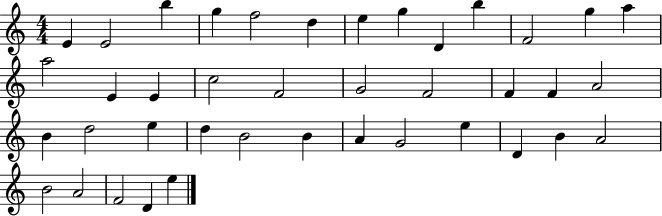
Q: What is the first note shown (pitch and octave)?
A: E4